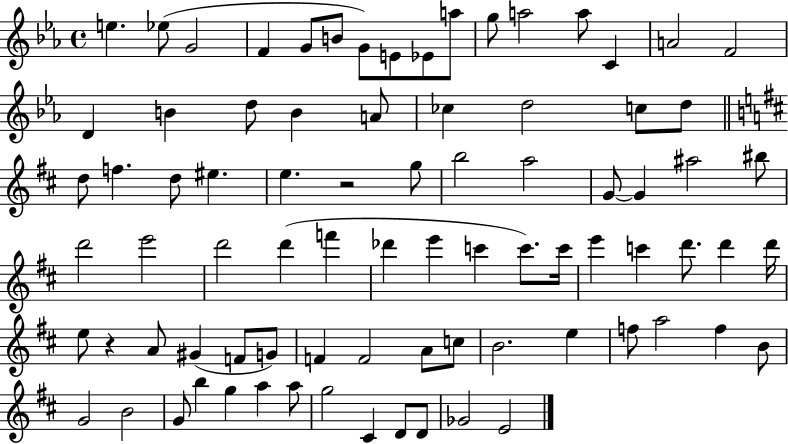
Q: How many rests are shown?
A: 2